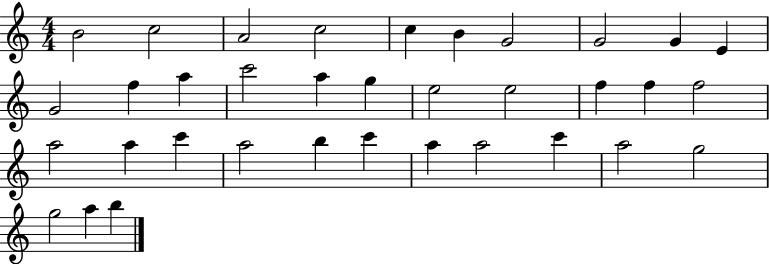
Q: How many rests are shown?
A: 0